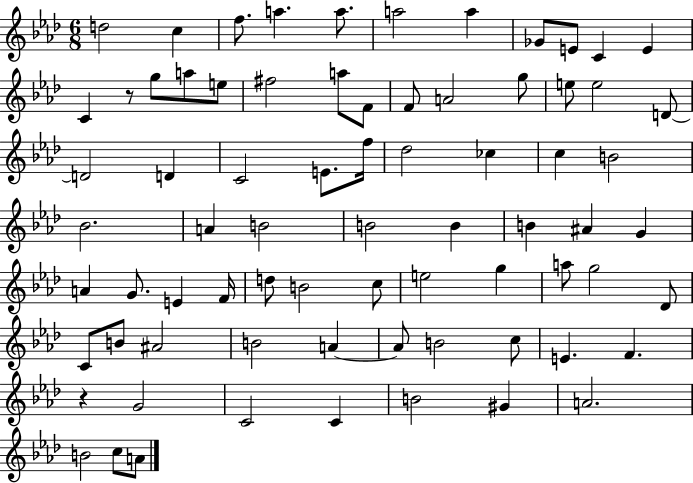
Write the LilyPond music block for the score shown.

{
  \clef treble
  \numericTimeSignature
  \time 6/8
  \key aes \major
  d''2 c''4 | f''8. a''4. a''8. | a''2 a''4 | ges'8 e'8 c'4 e'4 | \break c'4 r8 g''8 a''8 e''8 | fis''2 a''8 f'8 | f'8 a'2 g''8 | e''8 e''2 d'8~ | \break d'2 d'4 | c'2 e'8. f''16 | des''2 ces''4 | c''4 b'2 | \break bes'2. | a'4 b'2 | b'2 b'4 | b'4 ais'4 g'4 | \break a'4 g'8. e'4 f'16 | d''8 b'2 c''8 | e''2 g''4 | a''8 g''2 des'8 | \break c'8 b'8 ais'2 | b'2 a'4~ | a'8 b'2 c''8 | e'4. f'4. | \break r4 g'2 | c'2 c'4 | b'2 gis'4 | a'2. | \break b'2 c''8 a'8 | \bar "|."
}